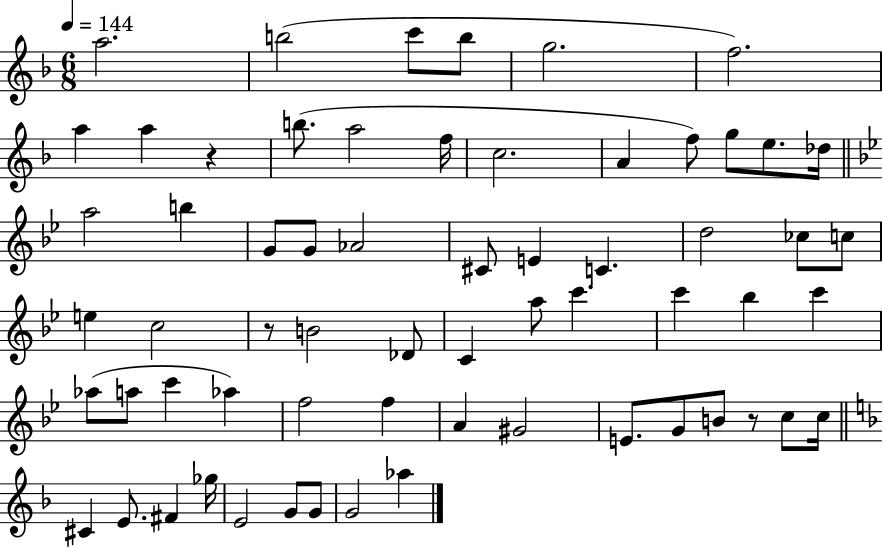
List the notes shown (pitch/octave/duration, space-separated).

A5/h. B5/h C6/e B5/e G5/h. F5/h. A5/q A5/q R/q B5/e. A5/h F5/s C5/h. A4/q F5/e G5/e E5/e. Db5/s A5/h B5/q G4/e G4/e Ab4/h C#4/e E4/q C4/q. D5/h Cb5/e C5/e E5/q C5/h R/e B4/h Db4/e C4/q A5/e C6/q. C6/q Bb5/q C6/q Ab5/e A5/e C6/q Ab5/q F5/h F5/q A4/q G#4/h E4/e. G4/e B4/e R/e C5/e C5/s C#4/q E4/e. F#4/q Gb5/s E4/h G4/e G4/e G4/h Ab5/q